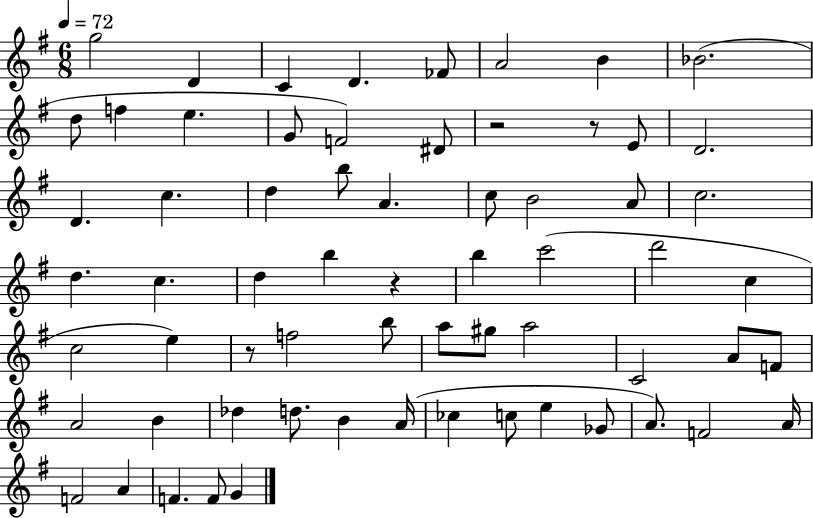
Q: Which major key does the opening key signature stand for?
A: G major